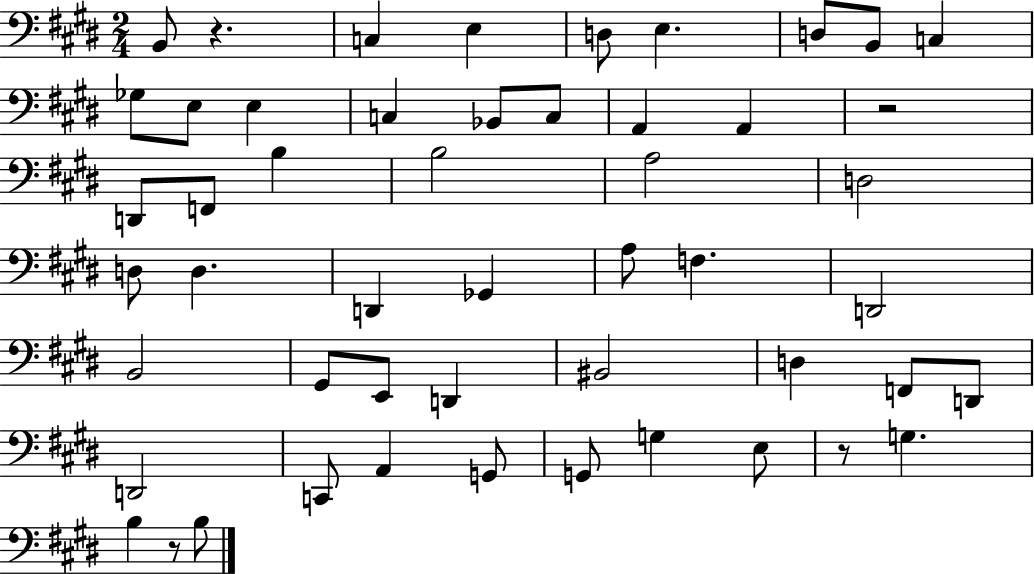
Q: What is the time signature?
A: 2/4